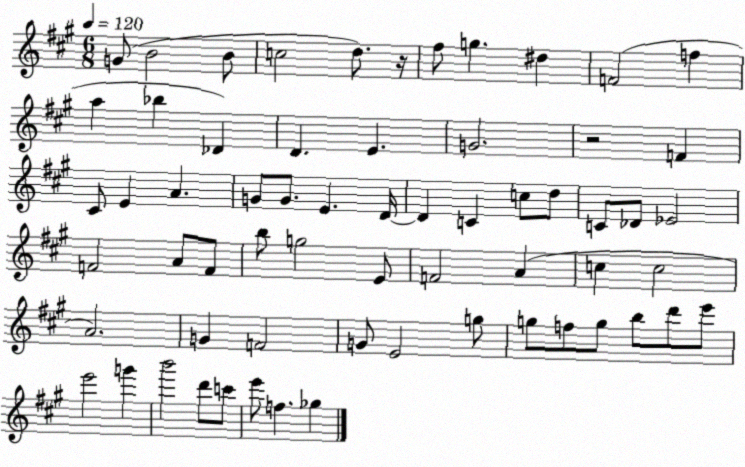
X:1
T:
M:6/8
L:1/8
Q:1/4=120
K:A
(=G B4 B | =c4 d3/2) z/2 | f =g3 ^d2 | (=F4 =f2 |
a2 _b2 _D2) | D3 E3 | =G6 | z4 =F2 |
C E2 A3 | =G =G3/2 E3 D/2- | D2 =C2 =c d | =C _D _E4 |
=F4 A =F | b =g4 E | =F4 (A2 | =c2 =c4 |
A6) | =G2 =F4 | =G E4 =g | =g =f =g b d' e' |
e'4 =g'2 | b'4 d' =c' | e' =f3 _g2 |]